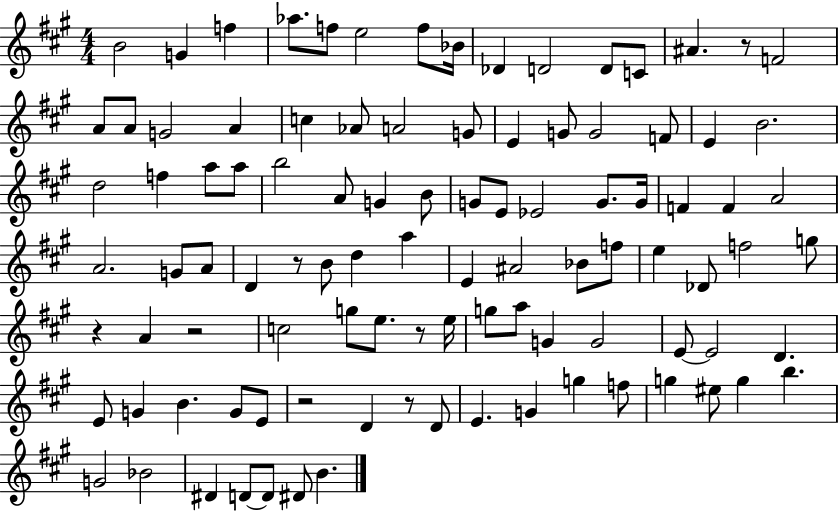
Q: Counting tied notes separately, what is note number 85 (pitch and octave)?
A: G5